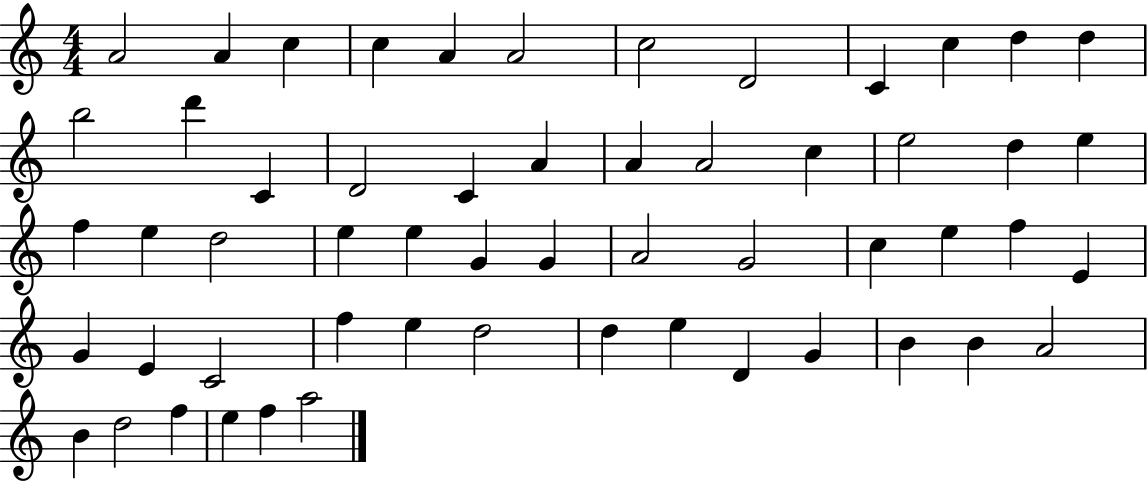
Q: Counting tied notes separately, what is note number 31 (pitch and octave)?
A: G4